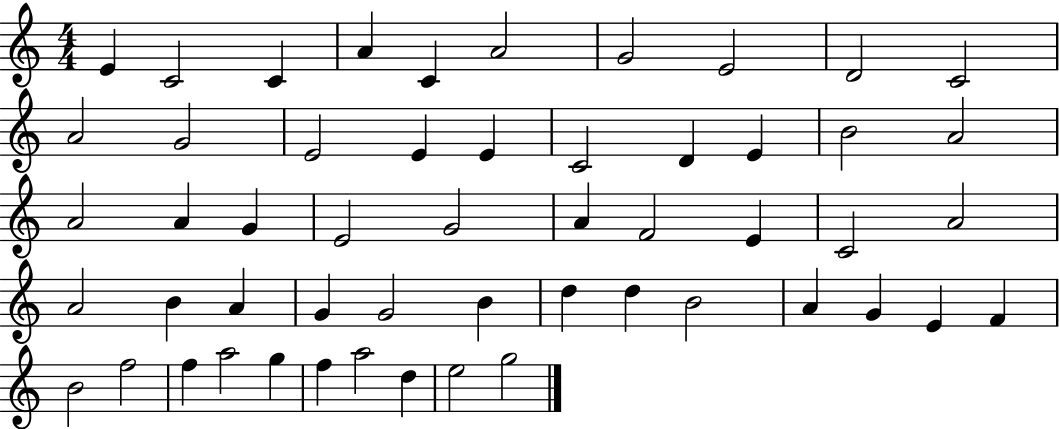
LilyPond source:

{
  \clef treble
  \numericTimeSignature
  \time 4/4
  \key c \major
  e'4 c'2 c'4 | a'4 c'4 a'2 | g'2 e'2 | d'2 c'2 | \break a'2 g'2 | e'2 e'4 e'4 | c'2 d'4 e'4 | b'2 a'2 | \break a'2 a'4 g'4 | e'2 g'2 | a'4 f'2 e'4 | c'2 a'2 | \break a'2 b'4 a'4 | g'4 g'2 b'4 | d''4 d''4 b'2 | a'4 g'4 e'4 f'4 | \break b'2 f''2 | f''4 a''2 g''4 | f''4 a''2 d''4 | e''2 g''2 | \break \bar "|."
}